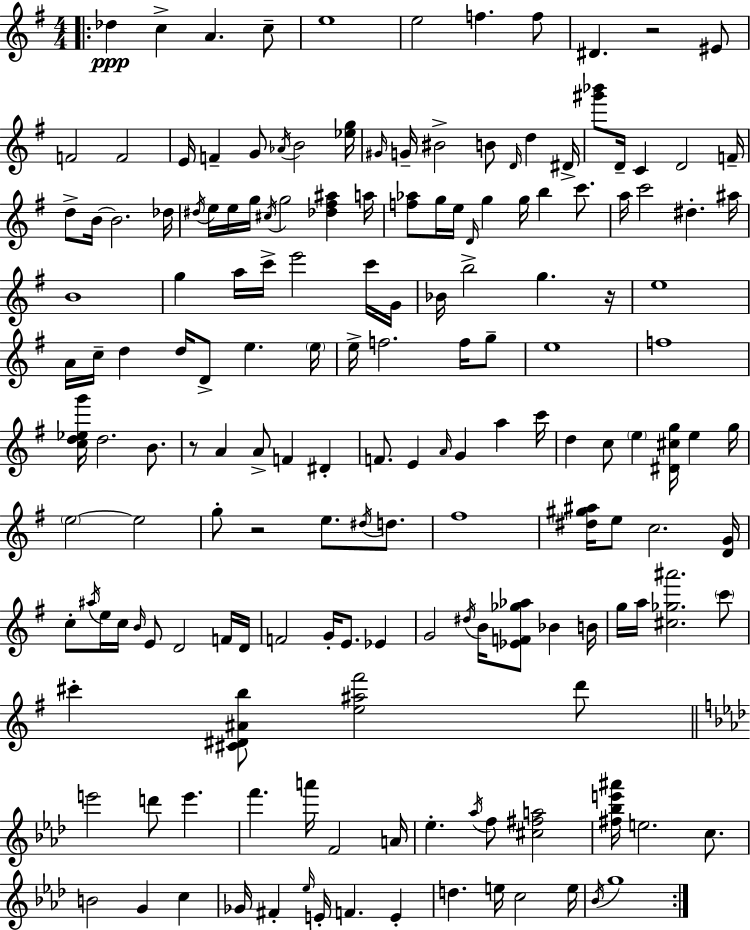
Db5/q C5/q A4/q. C5/e E5/w E5/h F5/q. F5/e D#4/q. R/h E#4/e F4/h F4/h E4/s F4/q G4/e {Ab4/s} B4/h [Eb5,G5]/s {G#4/s} G4/s B#4/h B4/e {D4/s} D5/q D#4/s [G#6,Bb6]/e D4/s C4/q D4/h F4/s D5/e B4/s B4/h. Db5/s {D#5/s} E5/s E5/s G5/s {C#5/s} G5/h [Db5,F#5,A#5]/q A5/s [F5,Ab5]/e G5/s E5/s {D4/s} G5/q G5/s B5/q C6/e. A5/s C6/h D#5/q. A#5/s B4/w G5/q A5/s C6/s E6/h C6/s G4/s Bb4/s B5/h G5/q. R/s E5/w A4/s C5/s D5/q D5/s D4/e E5/q. E5/s E5/s F5/h. F5/s G5/e E5/w F5/w [C5,D5,Eb5,G6]/s D5/h. B4/e. R/e A4/q A4/e F4/q D#4/q F4/e. E4/q {A4/s} G4/q A5/q C6/s D5/q C5/e E5/q [D#4,C#5,G5]/s E5/q G5/s E5/h E5/h G5/e R/h E5/e. {D#5/s} D5/e. F#5/w [D#5,G#5,A#5]/s E5/e C5/h. [D4,G4]/s C5/e {A#5/s} E5/s C5/s {B4/s} E4/e D4/h F4/s D4/s F4/h G4/s E4/e. Eb4/q G4/h {D#5/s} B4/s [Eb4,F4,Gb5,Ab5]/e Bb4/q B4/s G5/s A5/s [C#5,Gb5,A#6]/h. C6/e C#6/q [C#4,D#4,A#4,B5]/e [E5,A#5,F#6]/h D6/e E6/h D6/e E6/q. F6/q. A6/s F4/h A4/s Eb5/q. {Ab5/s} F5/e [C#5,F#5,A5]/h [F#5,Bb5,E6,A#6]/s E5/h. C5/e. B4/h G4/q C5/q Gb4/s F#4/q {Eb5/s} E4/s F4/q. E4/q D5/q. E5/s C5/h E5/s {Bb4/s} G5/w